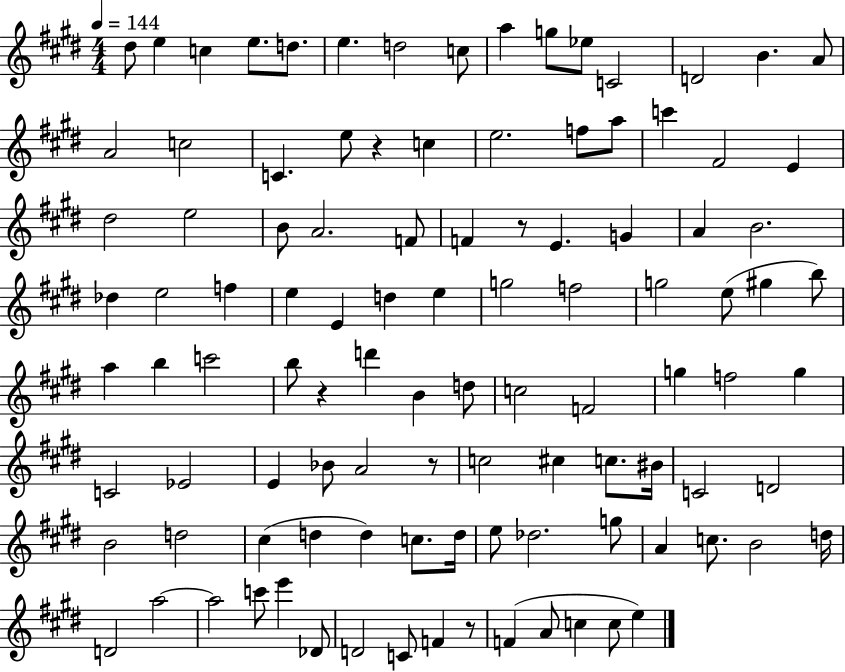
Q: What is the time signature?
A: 4/4